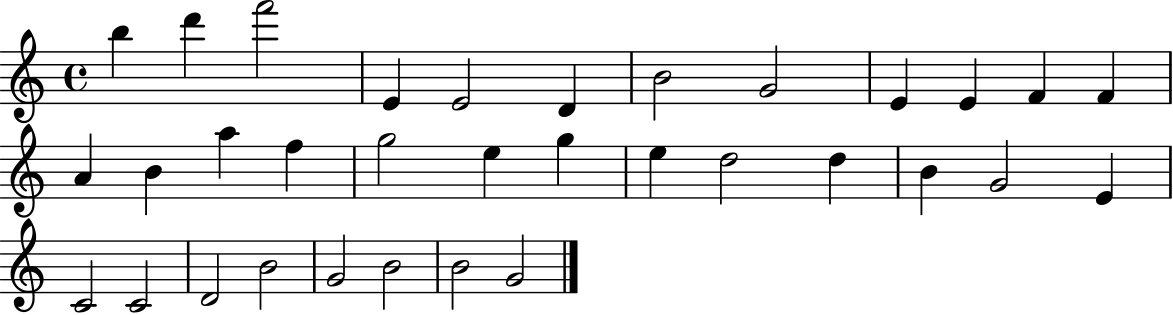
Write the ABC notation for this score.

X:1
T:
M:C
L:1/8
K:C
b2 d'2 f'4 | E2 E4 D2 | B4 G4 | E2 E2 F2 F2 |
A2 B2 a2 f2 | g4 e2 g2 | e2 d4 d2 | B2 G4 E2 |
C4 C4 | D4 B4 | G4 B4 | B4 G4 |]